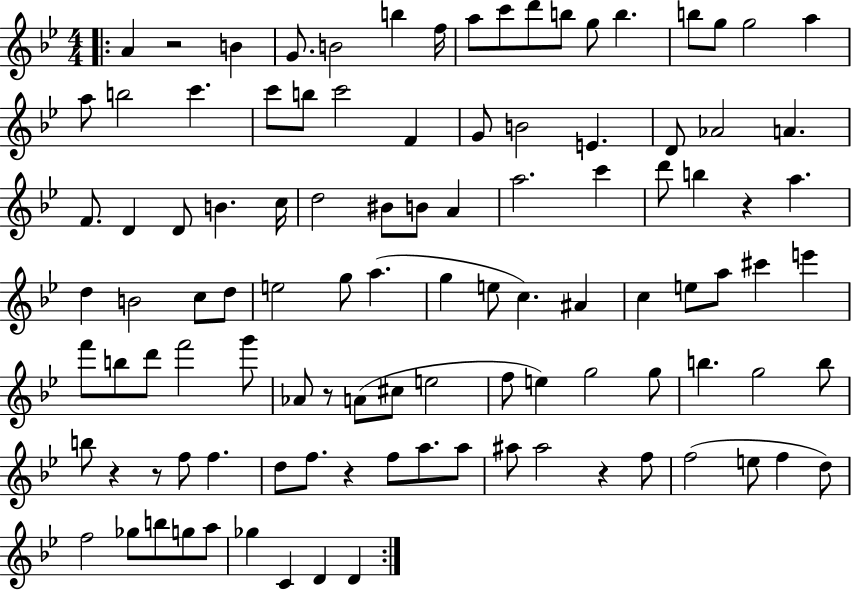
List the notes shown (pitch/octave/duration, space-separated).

A4/q R/h B4/q G4/e. B4/h B5/q F5/s A5/e C6/e D6/e B5/e G5/e B5/q. B5/e G5/e G5/h A5/q A5/e B5/h C6/q. C6/e B5/e C6/h F4/q G4/e B4/h E4/q. D4/e Ab4/h A4/q. F4/e. D4/q D4/e B4/q. C5/s D5/h B#4/e B4/e A4/q A5/h. C6/q D6/e B5/q R/q A5/q. D5/q B4/h C5/e D5/e E5/h G5/e A5/q. G5/q E5/e C5/q. A#4/q C5/q E5/e A5/e C#6/q E6/q F6/e B5/e D6/e F6/h G6/e Ab4/e R/e A4/e C#5/e E5/h F5/e E5/q G5/h G5/e B5/q. G5/h B5/e B5/e R/q R/e F5/e F5/q. D5/e F5/e. R/q F5/e A5/e. A5/e A#5/e A#5/h R/q F5/e F5/h E5/e F5/q D5/e F5/h Gb5/e B5/e G5/e A5/e Gb5/q C4/q D4/q D4/q